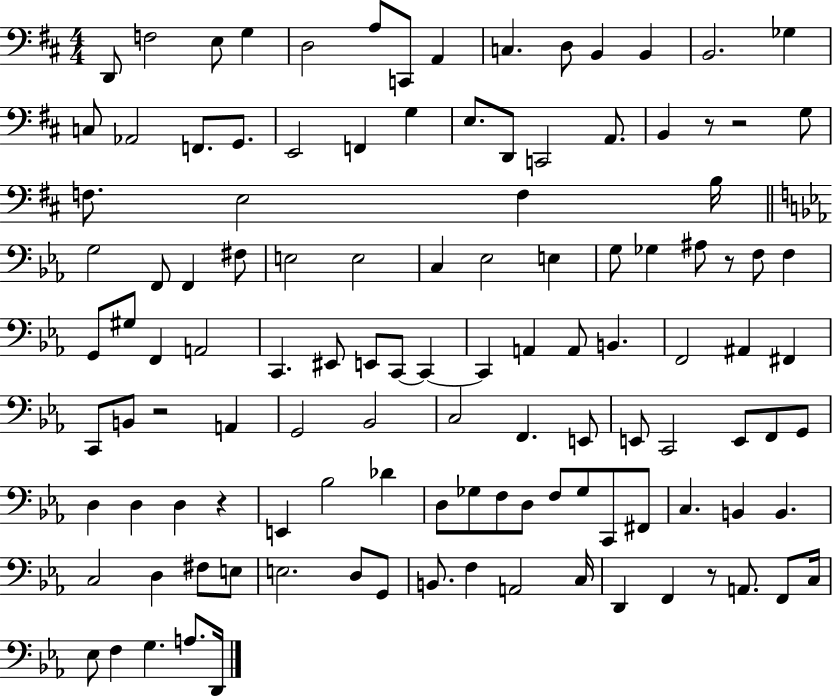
{
  \clef bass
  \numericTimeSignature
  \time 4/4
  \key d \major
  d,8 f2 e8 g4 | d2 a8 c,8 a,4 | c4. d8 b,4 b,4 | b,2. ges4 | \break c8 aes,2 f,8. g,8. | e,2 f,4 g4 | e8. d,8 c,2 a,8. | b,4 r8 r2 g8 | \break f8. e2 f4 b16 | \bar "||" \break \key c \minor g2 f,8 f,4 fis8 | e2 e2 | c4 ees2 e4 | g8 ges4 ais8 r8 f8 f4 | \break g,8 gis8 f,4 a,2 | c,4. eis,8 e,8 c,8~ c,4~ | c,4 a,4 a,8 b,4. | f,2 ais,4 fis,4 | \break c,8 b,8 r2 a,4 | g,2 bes,2 | c2 f,4. e,8 | e,8 c,2 e,8 f,8 g,8 | \break d4 d4 d4 r4 | e,4 bes2 des'4 | d8 ges8 f8 d8 f8 ges8 c,8 fis,8 | c4. b,4 b,4. | \break c2 d4 fis8 e8 | e2. d8 g,8 | b,8. f4 a,2 c16 | d,4 f,4 r8 a,8. f,8 c16 | \break ees8 f4 g4. a8. d,16 | \bar "|."
}